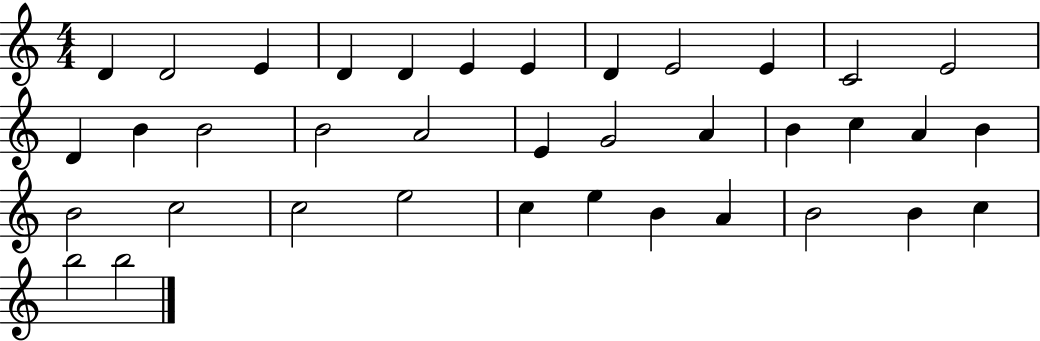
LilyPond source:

{
  \clef treble
  \numericTimeSignature
  \time 4/4
  \key c \major
  d'4 d'2 e'4 | d'4 d'4 e'4 e'4 | d'4 e'2 e'4 | c'2 e'2 | \break d'4 b'4 b'2 | b'2 a'2 | e'4 g'2 a'4 | b'4 c''4 a'4 b'4 | \break b'2 c''2 | c''2 e''2 | c''4 e''4 b'4 a'4 | b'2 b'4 c''4 | \break b''2 b''2 | \bar "|."
}